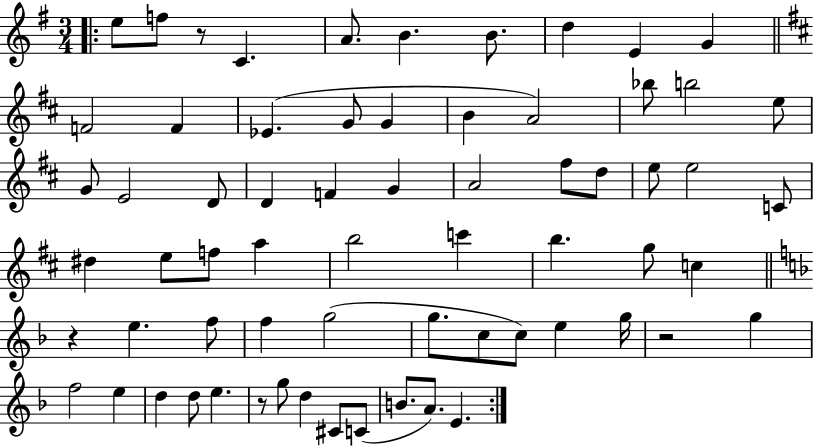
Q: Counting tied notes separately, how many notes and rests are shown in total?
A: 66